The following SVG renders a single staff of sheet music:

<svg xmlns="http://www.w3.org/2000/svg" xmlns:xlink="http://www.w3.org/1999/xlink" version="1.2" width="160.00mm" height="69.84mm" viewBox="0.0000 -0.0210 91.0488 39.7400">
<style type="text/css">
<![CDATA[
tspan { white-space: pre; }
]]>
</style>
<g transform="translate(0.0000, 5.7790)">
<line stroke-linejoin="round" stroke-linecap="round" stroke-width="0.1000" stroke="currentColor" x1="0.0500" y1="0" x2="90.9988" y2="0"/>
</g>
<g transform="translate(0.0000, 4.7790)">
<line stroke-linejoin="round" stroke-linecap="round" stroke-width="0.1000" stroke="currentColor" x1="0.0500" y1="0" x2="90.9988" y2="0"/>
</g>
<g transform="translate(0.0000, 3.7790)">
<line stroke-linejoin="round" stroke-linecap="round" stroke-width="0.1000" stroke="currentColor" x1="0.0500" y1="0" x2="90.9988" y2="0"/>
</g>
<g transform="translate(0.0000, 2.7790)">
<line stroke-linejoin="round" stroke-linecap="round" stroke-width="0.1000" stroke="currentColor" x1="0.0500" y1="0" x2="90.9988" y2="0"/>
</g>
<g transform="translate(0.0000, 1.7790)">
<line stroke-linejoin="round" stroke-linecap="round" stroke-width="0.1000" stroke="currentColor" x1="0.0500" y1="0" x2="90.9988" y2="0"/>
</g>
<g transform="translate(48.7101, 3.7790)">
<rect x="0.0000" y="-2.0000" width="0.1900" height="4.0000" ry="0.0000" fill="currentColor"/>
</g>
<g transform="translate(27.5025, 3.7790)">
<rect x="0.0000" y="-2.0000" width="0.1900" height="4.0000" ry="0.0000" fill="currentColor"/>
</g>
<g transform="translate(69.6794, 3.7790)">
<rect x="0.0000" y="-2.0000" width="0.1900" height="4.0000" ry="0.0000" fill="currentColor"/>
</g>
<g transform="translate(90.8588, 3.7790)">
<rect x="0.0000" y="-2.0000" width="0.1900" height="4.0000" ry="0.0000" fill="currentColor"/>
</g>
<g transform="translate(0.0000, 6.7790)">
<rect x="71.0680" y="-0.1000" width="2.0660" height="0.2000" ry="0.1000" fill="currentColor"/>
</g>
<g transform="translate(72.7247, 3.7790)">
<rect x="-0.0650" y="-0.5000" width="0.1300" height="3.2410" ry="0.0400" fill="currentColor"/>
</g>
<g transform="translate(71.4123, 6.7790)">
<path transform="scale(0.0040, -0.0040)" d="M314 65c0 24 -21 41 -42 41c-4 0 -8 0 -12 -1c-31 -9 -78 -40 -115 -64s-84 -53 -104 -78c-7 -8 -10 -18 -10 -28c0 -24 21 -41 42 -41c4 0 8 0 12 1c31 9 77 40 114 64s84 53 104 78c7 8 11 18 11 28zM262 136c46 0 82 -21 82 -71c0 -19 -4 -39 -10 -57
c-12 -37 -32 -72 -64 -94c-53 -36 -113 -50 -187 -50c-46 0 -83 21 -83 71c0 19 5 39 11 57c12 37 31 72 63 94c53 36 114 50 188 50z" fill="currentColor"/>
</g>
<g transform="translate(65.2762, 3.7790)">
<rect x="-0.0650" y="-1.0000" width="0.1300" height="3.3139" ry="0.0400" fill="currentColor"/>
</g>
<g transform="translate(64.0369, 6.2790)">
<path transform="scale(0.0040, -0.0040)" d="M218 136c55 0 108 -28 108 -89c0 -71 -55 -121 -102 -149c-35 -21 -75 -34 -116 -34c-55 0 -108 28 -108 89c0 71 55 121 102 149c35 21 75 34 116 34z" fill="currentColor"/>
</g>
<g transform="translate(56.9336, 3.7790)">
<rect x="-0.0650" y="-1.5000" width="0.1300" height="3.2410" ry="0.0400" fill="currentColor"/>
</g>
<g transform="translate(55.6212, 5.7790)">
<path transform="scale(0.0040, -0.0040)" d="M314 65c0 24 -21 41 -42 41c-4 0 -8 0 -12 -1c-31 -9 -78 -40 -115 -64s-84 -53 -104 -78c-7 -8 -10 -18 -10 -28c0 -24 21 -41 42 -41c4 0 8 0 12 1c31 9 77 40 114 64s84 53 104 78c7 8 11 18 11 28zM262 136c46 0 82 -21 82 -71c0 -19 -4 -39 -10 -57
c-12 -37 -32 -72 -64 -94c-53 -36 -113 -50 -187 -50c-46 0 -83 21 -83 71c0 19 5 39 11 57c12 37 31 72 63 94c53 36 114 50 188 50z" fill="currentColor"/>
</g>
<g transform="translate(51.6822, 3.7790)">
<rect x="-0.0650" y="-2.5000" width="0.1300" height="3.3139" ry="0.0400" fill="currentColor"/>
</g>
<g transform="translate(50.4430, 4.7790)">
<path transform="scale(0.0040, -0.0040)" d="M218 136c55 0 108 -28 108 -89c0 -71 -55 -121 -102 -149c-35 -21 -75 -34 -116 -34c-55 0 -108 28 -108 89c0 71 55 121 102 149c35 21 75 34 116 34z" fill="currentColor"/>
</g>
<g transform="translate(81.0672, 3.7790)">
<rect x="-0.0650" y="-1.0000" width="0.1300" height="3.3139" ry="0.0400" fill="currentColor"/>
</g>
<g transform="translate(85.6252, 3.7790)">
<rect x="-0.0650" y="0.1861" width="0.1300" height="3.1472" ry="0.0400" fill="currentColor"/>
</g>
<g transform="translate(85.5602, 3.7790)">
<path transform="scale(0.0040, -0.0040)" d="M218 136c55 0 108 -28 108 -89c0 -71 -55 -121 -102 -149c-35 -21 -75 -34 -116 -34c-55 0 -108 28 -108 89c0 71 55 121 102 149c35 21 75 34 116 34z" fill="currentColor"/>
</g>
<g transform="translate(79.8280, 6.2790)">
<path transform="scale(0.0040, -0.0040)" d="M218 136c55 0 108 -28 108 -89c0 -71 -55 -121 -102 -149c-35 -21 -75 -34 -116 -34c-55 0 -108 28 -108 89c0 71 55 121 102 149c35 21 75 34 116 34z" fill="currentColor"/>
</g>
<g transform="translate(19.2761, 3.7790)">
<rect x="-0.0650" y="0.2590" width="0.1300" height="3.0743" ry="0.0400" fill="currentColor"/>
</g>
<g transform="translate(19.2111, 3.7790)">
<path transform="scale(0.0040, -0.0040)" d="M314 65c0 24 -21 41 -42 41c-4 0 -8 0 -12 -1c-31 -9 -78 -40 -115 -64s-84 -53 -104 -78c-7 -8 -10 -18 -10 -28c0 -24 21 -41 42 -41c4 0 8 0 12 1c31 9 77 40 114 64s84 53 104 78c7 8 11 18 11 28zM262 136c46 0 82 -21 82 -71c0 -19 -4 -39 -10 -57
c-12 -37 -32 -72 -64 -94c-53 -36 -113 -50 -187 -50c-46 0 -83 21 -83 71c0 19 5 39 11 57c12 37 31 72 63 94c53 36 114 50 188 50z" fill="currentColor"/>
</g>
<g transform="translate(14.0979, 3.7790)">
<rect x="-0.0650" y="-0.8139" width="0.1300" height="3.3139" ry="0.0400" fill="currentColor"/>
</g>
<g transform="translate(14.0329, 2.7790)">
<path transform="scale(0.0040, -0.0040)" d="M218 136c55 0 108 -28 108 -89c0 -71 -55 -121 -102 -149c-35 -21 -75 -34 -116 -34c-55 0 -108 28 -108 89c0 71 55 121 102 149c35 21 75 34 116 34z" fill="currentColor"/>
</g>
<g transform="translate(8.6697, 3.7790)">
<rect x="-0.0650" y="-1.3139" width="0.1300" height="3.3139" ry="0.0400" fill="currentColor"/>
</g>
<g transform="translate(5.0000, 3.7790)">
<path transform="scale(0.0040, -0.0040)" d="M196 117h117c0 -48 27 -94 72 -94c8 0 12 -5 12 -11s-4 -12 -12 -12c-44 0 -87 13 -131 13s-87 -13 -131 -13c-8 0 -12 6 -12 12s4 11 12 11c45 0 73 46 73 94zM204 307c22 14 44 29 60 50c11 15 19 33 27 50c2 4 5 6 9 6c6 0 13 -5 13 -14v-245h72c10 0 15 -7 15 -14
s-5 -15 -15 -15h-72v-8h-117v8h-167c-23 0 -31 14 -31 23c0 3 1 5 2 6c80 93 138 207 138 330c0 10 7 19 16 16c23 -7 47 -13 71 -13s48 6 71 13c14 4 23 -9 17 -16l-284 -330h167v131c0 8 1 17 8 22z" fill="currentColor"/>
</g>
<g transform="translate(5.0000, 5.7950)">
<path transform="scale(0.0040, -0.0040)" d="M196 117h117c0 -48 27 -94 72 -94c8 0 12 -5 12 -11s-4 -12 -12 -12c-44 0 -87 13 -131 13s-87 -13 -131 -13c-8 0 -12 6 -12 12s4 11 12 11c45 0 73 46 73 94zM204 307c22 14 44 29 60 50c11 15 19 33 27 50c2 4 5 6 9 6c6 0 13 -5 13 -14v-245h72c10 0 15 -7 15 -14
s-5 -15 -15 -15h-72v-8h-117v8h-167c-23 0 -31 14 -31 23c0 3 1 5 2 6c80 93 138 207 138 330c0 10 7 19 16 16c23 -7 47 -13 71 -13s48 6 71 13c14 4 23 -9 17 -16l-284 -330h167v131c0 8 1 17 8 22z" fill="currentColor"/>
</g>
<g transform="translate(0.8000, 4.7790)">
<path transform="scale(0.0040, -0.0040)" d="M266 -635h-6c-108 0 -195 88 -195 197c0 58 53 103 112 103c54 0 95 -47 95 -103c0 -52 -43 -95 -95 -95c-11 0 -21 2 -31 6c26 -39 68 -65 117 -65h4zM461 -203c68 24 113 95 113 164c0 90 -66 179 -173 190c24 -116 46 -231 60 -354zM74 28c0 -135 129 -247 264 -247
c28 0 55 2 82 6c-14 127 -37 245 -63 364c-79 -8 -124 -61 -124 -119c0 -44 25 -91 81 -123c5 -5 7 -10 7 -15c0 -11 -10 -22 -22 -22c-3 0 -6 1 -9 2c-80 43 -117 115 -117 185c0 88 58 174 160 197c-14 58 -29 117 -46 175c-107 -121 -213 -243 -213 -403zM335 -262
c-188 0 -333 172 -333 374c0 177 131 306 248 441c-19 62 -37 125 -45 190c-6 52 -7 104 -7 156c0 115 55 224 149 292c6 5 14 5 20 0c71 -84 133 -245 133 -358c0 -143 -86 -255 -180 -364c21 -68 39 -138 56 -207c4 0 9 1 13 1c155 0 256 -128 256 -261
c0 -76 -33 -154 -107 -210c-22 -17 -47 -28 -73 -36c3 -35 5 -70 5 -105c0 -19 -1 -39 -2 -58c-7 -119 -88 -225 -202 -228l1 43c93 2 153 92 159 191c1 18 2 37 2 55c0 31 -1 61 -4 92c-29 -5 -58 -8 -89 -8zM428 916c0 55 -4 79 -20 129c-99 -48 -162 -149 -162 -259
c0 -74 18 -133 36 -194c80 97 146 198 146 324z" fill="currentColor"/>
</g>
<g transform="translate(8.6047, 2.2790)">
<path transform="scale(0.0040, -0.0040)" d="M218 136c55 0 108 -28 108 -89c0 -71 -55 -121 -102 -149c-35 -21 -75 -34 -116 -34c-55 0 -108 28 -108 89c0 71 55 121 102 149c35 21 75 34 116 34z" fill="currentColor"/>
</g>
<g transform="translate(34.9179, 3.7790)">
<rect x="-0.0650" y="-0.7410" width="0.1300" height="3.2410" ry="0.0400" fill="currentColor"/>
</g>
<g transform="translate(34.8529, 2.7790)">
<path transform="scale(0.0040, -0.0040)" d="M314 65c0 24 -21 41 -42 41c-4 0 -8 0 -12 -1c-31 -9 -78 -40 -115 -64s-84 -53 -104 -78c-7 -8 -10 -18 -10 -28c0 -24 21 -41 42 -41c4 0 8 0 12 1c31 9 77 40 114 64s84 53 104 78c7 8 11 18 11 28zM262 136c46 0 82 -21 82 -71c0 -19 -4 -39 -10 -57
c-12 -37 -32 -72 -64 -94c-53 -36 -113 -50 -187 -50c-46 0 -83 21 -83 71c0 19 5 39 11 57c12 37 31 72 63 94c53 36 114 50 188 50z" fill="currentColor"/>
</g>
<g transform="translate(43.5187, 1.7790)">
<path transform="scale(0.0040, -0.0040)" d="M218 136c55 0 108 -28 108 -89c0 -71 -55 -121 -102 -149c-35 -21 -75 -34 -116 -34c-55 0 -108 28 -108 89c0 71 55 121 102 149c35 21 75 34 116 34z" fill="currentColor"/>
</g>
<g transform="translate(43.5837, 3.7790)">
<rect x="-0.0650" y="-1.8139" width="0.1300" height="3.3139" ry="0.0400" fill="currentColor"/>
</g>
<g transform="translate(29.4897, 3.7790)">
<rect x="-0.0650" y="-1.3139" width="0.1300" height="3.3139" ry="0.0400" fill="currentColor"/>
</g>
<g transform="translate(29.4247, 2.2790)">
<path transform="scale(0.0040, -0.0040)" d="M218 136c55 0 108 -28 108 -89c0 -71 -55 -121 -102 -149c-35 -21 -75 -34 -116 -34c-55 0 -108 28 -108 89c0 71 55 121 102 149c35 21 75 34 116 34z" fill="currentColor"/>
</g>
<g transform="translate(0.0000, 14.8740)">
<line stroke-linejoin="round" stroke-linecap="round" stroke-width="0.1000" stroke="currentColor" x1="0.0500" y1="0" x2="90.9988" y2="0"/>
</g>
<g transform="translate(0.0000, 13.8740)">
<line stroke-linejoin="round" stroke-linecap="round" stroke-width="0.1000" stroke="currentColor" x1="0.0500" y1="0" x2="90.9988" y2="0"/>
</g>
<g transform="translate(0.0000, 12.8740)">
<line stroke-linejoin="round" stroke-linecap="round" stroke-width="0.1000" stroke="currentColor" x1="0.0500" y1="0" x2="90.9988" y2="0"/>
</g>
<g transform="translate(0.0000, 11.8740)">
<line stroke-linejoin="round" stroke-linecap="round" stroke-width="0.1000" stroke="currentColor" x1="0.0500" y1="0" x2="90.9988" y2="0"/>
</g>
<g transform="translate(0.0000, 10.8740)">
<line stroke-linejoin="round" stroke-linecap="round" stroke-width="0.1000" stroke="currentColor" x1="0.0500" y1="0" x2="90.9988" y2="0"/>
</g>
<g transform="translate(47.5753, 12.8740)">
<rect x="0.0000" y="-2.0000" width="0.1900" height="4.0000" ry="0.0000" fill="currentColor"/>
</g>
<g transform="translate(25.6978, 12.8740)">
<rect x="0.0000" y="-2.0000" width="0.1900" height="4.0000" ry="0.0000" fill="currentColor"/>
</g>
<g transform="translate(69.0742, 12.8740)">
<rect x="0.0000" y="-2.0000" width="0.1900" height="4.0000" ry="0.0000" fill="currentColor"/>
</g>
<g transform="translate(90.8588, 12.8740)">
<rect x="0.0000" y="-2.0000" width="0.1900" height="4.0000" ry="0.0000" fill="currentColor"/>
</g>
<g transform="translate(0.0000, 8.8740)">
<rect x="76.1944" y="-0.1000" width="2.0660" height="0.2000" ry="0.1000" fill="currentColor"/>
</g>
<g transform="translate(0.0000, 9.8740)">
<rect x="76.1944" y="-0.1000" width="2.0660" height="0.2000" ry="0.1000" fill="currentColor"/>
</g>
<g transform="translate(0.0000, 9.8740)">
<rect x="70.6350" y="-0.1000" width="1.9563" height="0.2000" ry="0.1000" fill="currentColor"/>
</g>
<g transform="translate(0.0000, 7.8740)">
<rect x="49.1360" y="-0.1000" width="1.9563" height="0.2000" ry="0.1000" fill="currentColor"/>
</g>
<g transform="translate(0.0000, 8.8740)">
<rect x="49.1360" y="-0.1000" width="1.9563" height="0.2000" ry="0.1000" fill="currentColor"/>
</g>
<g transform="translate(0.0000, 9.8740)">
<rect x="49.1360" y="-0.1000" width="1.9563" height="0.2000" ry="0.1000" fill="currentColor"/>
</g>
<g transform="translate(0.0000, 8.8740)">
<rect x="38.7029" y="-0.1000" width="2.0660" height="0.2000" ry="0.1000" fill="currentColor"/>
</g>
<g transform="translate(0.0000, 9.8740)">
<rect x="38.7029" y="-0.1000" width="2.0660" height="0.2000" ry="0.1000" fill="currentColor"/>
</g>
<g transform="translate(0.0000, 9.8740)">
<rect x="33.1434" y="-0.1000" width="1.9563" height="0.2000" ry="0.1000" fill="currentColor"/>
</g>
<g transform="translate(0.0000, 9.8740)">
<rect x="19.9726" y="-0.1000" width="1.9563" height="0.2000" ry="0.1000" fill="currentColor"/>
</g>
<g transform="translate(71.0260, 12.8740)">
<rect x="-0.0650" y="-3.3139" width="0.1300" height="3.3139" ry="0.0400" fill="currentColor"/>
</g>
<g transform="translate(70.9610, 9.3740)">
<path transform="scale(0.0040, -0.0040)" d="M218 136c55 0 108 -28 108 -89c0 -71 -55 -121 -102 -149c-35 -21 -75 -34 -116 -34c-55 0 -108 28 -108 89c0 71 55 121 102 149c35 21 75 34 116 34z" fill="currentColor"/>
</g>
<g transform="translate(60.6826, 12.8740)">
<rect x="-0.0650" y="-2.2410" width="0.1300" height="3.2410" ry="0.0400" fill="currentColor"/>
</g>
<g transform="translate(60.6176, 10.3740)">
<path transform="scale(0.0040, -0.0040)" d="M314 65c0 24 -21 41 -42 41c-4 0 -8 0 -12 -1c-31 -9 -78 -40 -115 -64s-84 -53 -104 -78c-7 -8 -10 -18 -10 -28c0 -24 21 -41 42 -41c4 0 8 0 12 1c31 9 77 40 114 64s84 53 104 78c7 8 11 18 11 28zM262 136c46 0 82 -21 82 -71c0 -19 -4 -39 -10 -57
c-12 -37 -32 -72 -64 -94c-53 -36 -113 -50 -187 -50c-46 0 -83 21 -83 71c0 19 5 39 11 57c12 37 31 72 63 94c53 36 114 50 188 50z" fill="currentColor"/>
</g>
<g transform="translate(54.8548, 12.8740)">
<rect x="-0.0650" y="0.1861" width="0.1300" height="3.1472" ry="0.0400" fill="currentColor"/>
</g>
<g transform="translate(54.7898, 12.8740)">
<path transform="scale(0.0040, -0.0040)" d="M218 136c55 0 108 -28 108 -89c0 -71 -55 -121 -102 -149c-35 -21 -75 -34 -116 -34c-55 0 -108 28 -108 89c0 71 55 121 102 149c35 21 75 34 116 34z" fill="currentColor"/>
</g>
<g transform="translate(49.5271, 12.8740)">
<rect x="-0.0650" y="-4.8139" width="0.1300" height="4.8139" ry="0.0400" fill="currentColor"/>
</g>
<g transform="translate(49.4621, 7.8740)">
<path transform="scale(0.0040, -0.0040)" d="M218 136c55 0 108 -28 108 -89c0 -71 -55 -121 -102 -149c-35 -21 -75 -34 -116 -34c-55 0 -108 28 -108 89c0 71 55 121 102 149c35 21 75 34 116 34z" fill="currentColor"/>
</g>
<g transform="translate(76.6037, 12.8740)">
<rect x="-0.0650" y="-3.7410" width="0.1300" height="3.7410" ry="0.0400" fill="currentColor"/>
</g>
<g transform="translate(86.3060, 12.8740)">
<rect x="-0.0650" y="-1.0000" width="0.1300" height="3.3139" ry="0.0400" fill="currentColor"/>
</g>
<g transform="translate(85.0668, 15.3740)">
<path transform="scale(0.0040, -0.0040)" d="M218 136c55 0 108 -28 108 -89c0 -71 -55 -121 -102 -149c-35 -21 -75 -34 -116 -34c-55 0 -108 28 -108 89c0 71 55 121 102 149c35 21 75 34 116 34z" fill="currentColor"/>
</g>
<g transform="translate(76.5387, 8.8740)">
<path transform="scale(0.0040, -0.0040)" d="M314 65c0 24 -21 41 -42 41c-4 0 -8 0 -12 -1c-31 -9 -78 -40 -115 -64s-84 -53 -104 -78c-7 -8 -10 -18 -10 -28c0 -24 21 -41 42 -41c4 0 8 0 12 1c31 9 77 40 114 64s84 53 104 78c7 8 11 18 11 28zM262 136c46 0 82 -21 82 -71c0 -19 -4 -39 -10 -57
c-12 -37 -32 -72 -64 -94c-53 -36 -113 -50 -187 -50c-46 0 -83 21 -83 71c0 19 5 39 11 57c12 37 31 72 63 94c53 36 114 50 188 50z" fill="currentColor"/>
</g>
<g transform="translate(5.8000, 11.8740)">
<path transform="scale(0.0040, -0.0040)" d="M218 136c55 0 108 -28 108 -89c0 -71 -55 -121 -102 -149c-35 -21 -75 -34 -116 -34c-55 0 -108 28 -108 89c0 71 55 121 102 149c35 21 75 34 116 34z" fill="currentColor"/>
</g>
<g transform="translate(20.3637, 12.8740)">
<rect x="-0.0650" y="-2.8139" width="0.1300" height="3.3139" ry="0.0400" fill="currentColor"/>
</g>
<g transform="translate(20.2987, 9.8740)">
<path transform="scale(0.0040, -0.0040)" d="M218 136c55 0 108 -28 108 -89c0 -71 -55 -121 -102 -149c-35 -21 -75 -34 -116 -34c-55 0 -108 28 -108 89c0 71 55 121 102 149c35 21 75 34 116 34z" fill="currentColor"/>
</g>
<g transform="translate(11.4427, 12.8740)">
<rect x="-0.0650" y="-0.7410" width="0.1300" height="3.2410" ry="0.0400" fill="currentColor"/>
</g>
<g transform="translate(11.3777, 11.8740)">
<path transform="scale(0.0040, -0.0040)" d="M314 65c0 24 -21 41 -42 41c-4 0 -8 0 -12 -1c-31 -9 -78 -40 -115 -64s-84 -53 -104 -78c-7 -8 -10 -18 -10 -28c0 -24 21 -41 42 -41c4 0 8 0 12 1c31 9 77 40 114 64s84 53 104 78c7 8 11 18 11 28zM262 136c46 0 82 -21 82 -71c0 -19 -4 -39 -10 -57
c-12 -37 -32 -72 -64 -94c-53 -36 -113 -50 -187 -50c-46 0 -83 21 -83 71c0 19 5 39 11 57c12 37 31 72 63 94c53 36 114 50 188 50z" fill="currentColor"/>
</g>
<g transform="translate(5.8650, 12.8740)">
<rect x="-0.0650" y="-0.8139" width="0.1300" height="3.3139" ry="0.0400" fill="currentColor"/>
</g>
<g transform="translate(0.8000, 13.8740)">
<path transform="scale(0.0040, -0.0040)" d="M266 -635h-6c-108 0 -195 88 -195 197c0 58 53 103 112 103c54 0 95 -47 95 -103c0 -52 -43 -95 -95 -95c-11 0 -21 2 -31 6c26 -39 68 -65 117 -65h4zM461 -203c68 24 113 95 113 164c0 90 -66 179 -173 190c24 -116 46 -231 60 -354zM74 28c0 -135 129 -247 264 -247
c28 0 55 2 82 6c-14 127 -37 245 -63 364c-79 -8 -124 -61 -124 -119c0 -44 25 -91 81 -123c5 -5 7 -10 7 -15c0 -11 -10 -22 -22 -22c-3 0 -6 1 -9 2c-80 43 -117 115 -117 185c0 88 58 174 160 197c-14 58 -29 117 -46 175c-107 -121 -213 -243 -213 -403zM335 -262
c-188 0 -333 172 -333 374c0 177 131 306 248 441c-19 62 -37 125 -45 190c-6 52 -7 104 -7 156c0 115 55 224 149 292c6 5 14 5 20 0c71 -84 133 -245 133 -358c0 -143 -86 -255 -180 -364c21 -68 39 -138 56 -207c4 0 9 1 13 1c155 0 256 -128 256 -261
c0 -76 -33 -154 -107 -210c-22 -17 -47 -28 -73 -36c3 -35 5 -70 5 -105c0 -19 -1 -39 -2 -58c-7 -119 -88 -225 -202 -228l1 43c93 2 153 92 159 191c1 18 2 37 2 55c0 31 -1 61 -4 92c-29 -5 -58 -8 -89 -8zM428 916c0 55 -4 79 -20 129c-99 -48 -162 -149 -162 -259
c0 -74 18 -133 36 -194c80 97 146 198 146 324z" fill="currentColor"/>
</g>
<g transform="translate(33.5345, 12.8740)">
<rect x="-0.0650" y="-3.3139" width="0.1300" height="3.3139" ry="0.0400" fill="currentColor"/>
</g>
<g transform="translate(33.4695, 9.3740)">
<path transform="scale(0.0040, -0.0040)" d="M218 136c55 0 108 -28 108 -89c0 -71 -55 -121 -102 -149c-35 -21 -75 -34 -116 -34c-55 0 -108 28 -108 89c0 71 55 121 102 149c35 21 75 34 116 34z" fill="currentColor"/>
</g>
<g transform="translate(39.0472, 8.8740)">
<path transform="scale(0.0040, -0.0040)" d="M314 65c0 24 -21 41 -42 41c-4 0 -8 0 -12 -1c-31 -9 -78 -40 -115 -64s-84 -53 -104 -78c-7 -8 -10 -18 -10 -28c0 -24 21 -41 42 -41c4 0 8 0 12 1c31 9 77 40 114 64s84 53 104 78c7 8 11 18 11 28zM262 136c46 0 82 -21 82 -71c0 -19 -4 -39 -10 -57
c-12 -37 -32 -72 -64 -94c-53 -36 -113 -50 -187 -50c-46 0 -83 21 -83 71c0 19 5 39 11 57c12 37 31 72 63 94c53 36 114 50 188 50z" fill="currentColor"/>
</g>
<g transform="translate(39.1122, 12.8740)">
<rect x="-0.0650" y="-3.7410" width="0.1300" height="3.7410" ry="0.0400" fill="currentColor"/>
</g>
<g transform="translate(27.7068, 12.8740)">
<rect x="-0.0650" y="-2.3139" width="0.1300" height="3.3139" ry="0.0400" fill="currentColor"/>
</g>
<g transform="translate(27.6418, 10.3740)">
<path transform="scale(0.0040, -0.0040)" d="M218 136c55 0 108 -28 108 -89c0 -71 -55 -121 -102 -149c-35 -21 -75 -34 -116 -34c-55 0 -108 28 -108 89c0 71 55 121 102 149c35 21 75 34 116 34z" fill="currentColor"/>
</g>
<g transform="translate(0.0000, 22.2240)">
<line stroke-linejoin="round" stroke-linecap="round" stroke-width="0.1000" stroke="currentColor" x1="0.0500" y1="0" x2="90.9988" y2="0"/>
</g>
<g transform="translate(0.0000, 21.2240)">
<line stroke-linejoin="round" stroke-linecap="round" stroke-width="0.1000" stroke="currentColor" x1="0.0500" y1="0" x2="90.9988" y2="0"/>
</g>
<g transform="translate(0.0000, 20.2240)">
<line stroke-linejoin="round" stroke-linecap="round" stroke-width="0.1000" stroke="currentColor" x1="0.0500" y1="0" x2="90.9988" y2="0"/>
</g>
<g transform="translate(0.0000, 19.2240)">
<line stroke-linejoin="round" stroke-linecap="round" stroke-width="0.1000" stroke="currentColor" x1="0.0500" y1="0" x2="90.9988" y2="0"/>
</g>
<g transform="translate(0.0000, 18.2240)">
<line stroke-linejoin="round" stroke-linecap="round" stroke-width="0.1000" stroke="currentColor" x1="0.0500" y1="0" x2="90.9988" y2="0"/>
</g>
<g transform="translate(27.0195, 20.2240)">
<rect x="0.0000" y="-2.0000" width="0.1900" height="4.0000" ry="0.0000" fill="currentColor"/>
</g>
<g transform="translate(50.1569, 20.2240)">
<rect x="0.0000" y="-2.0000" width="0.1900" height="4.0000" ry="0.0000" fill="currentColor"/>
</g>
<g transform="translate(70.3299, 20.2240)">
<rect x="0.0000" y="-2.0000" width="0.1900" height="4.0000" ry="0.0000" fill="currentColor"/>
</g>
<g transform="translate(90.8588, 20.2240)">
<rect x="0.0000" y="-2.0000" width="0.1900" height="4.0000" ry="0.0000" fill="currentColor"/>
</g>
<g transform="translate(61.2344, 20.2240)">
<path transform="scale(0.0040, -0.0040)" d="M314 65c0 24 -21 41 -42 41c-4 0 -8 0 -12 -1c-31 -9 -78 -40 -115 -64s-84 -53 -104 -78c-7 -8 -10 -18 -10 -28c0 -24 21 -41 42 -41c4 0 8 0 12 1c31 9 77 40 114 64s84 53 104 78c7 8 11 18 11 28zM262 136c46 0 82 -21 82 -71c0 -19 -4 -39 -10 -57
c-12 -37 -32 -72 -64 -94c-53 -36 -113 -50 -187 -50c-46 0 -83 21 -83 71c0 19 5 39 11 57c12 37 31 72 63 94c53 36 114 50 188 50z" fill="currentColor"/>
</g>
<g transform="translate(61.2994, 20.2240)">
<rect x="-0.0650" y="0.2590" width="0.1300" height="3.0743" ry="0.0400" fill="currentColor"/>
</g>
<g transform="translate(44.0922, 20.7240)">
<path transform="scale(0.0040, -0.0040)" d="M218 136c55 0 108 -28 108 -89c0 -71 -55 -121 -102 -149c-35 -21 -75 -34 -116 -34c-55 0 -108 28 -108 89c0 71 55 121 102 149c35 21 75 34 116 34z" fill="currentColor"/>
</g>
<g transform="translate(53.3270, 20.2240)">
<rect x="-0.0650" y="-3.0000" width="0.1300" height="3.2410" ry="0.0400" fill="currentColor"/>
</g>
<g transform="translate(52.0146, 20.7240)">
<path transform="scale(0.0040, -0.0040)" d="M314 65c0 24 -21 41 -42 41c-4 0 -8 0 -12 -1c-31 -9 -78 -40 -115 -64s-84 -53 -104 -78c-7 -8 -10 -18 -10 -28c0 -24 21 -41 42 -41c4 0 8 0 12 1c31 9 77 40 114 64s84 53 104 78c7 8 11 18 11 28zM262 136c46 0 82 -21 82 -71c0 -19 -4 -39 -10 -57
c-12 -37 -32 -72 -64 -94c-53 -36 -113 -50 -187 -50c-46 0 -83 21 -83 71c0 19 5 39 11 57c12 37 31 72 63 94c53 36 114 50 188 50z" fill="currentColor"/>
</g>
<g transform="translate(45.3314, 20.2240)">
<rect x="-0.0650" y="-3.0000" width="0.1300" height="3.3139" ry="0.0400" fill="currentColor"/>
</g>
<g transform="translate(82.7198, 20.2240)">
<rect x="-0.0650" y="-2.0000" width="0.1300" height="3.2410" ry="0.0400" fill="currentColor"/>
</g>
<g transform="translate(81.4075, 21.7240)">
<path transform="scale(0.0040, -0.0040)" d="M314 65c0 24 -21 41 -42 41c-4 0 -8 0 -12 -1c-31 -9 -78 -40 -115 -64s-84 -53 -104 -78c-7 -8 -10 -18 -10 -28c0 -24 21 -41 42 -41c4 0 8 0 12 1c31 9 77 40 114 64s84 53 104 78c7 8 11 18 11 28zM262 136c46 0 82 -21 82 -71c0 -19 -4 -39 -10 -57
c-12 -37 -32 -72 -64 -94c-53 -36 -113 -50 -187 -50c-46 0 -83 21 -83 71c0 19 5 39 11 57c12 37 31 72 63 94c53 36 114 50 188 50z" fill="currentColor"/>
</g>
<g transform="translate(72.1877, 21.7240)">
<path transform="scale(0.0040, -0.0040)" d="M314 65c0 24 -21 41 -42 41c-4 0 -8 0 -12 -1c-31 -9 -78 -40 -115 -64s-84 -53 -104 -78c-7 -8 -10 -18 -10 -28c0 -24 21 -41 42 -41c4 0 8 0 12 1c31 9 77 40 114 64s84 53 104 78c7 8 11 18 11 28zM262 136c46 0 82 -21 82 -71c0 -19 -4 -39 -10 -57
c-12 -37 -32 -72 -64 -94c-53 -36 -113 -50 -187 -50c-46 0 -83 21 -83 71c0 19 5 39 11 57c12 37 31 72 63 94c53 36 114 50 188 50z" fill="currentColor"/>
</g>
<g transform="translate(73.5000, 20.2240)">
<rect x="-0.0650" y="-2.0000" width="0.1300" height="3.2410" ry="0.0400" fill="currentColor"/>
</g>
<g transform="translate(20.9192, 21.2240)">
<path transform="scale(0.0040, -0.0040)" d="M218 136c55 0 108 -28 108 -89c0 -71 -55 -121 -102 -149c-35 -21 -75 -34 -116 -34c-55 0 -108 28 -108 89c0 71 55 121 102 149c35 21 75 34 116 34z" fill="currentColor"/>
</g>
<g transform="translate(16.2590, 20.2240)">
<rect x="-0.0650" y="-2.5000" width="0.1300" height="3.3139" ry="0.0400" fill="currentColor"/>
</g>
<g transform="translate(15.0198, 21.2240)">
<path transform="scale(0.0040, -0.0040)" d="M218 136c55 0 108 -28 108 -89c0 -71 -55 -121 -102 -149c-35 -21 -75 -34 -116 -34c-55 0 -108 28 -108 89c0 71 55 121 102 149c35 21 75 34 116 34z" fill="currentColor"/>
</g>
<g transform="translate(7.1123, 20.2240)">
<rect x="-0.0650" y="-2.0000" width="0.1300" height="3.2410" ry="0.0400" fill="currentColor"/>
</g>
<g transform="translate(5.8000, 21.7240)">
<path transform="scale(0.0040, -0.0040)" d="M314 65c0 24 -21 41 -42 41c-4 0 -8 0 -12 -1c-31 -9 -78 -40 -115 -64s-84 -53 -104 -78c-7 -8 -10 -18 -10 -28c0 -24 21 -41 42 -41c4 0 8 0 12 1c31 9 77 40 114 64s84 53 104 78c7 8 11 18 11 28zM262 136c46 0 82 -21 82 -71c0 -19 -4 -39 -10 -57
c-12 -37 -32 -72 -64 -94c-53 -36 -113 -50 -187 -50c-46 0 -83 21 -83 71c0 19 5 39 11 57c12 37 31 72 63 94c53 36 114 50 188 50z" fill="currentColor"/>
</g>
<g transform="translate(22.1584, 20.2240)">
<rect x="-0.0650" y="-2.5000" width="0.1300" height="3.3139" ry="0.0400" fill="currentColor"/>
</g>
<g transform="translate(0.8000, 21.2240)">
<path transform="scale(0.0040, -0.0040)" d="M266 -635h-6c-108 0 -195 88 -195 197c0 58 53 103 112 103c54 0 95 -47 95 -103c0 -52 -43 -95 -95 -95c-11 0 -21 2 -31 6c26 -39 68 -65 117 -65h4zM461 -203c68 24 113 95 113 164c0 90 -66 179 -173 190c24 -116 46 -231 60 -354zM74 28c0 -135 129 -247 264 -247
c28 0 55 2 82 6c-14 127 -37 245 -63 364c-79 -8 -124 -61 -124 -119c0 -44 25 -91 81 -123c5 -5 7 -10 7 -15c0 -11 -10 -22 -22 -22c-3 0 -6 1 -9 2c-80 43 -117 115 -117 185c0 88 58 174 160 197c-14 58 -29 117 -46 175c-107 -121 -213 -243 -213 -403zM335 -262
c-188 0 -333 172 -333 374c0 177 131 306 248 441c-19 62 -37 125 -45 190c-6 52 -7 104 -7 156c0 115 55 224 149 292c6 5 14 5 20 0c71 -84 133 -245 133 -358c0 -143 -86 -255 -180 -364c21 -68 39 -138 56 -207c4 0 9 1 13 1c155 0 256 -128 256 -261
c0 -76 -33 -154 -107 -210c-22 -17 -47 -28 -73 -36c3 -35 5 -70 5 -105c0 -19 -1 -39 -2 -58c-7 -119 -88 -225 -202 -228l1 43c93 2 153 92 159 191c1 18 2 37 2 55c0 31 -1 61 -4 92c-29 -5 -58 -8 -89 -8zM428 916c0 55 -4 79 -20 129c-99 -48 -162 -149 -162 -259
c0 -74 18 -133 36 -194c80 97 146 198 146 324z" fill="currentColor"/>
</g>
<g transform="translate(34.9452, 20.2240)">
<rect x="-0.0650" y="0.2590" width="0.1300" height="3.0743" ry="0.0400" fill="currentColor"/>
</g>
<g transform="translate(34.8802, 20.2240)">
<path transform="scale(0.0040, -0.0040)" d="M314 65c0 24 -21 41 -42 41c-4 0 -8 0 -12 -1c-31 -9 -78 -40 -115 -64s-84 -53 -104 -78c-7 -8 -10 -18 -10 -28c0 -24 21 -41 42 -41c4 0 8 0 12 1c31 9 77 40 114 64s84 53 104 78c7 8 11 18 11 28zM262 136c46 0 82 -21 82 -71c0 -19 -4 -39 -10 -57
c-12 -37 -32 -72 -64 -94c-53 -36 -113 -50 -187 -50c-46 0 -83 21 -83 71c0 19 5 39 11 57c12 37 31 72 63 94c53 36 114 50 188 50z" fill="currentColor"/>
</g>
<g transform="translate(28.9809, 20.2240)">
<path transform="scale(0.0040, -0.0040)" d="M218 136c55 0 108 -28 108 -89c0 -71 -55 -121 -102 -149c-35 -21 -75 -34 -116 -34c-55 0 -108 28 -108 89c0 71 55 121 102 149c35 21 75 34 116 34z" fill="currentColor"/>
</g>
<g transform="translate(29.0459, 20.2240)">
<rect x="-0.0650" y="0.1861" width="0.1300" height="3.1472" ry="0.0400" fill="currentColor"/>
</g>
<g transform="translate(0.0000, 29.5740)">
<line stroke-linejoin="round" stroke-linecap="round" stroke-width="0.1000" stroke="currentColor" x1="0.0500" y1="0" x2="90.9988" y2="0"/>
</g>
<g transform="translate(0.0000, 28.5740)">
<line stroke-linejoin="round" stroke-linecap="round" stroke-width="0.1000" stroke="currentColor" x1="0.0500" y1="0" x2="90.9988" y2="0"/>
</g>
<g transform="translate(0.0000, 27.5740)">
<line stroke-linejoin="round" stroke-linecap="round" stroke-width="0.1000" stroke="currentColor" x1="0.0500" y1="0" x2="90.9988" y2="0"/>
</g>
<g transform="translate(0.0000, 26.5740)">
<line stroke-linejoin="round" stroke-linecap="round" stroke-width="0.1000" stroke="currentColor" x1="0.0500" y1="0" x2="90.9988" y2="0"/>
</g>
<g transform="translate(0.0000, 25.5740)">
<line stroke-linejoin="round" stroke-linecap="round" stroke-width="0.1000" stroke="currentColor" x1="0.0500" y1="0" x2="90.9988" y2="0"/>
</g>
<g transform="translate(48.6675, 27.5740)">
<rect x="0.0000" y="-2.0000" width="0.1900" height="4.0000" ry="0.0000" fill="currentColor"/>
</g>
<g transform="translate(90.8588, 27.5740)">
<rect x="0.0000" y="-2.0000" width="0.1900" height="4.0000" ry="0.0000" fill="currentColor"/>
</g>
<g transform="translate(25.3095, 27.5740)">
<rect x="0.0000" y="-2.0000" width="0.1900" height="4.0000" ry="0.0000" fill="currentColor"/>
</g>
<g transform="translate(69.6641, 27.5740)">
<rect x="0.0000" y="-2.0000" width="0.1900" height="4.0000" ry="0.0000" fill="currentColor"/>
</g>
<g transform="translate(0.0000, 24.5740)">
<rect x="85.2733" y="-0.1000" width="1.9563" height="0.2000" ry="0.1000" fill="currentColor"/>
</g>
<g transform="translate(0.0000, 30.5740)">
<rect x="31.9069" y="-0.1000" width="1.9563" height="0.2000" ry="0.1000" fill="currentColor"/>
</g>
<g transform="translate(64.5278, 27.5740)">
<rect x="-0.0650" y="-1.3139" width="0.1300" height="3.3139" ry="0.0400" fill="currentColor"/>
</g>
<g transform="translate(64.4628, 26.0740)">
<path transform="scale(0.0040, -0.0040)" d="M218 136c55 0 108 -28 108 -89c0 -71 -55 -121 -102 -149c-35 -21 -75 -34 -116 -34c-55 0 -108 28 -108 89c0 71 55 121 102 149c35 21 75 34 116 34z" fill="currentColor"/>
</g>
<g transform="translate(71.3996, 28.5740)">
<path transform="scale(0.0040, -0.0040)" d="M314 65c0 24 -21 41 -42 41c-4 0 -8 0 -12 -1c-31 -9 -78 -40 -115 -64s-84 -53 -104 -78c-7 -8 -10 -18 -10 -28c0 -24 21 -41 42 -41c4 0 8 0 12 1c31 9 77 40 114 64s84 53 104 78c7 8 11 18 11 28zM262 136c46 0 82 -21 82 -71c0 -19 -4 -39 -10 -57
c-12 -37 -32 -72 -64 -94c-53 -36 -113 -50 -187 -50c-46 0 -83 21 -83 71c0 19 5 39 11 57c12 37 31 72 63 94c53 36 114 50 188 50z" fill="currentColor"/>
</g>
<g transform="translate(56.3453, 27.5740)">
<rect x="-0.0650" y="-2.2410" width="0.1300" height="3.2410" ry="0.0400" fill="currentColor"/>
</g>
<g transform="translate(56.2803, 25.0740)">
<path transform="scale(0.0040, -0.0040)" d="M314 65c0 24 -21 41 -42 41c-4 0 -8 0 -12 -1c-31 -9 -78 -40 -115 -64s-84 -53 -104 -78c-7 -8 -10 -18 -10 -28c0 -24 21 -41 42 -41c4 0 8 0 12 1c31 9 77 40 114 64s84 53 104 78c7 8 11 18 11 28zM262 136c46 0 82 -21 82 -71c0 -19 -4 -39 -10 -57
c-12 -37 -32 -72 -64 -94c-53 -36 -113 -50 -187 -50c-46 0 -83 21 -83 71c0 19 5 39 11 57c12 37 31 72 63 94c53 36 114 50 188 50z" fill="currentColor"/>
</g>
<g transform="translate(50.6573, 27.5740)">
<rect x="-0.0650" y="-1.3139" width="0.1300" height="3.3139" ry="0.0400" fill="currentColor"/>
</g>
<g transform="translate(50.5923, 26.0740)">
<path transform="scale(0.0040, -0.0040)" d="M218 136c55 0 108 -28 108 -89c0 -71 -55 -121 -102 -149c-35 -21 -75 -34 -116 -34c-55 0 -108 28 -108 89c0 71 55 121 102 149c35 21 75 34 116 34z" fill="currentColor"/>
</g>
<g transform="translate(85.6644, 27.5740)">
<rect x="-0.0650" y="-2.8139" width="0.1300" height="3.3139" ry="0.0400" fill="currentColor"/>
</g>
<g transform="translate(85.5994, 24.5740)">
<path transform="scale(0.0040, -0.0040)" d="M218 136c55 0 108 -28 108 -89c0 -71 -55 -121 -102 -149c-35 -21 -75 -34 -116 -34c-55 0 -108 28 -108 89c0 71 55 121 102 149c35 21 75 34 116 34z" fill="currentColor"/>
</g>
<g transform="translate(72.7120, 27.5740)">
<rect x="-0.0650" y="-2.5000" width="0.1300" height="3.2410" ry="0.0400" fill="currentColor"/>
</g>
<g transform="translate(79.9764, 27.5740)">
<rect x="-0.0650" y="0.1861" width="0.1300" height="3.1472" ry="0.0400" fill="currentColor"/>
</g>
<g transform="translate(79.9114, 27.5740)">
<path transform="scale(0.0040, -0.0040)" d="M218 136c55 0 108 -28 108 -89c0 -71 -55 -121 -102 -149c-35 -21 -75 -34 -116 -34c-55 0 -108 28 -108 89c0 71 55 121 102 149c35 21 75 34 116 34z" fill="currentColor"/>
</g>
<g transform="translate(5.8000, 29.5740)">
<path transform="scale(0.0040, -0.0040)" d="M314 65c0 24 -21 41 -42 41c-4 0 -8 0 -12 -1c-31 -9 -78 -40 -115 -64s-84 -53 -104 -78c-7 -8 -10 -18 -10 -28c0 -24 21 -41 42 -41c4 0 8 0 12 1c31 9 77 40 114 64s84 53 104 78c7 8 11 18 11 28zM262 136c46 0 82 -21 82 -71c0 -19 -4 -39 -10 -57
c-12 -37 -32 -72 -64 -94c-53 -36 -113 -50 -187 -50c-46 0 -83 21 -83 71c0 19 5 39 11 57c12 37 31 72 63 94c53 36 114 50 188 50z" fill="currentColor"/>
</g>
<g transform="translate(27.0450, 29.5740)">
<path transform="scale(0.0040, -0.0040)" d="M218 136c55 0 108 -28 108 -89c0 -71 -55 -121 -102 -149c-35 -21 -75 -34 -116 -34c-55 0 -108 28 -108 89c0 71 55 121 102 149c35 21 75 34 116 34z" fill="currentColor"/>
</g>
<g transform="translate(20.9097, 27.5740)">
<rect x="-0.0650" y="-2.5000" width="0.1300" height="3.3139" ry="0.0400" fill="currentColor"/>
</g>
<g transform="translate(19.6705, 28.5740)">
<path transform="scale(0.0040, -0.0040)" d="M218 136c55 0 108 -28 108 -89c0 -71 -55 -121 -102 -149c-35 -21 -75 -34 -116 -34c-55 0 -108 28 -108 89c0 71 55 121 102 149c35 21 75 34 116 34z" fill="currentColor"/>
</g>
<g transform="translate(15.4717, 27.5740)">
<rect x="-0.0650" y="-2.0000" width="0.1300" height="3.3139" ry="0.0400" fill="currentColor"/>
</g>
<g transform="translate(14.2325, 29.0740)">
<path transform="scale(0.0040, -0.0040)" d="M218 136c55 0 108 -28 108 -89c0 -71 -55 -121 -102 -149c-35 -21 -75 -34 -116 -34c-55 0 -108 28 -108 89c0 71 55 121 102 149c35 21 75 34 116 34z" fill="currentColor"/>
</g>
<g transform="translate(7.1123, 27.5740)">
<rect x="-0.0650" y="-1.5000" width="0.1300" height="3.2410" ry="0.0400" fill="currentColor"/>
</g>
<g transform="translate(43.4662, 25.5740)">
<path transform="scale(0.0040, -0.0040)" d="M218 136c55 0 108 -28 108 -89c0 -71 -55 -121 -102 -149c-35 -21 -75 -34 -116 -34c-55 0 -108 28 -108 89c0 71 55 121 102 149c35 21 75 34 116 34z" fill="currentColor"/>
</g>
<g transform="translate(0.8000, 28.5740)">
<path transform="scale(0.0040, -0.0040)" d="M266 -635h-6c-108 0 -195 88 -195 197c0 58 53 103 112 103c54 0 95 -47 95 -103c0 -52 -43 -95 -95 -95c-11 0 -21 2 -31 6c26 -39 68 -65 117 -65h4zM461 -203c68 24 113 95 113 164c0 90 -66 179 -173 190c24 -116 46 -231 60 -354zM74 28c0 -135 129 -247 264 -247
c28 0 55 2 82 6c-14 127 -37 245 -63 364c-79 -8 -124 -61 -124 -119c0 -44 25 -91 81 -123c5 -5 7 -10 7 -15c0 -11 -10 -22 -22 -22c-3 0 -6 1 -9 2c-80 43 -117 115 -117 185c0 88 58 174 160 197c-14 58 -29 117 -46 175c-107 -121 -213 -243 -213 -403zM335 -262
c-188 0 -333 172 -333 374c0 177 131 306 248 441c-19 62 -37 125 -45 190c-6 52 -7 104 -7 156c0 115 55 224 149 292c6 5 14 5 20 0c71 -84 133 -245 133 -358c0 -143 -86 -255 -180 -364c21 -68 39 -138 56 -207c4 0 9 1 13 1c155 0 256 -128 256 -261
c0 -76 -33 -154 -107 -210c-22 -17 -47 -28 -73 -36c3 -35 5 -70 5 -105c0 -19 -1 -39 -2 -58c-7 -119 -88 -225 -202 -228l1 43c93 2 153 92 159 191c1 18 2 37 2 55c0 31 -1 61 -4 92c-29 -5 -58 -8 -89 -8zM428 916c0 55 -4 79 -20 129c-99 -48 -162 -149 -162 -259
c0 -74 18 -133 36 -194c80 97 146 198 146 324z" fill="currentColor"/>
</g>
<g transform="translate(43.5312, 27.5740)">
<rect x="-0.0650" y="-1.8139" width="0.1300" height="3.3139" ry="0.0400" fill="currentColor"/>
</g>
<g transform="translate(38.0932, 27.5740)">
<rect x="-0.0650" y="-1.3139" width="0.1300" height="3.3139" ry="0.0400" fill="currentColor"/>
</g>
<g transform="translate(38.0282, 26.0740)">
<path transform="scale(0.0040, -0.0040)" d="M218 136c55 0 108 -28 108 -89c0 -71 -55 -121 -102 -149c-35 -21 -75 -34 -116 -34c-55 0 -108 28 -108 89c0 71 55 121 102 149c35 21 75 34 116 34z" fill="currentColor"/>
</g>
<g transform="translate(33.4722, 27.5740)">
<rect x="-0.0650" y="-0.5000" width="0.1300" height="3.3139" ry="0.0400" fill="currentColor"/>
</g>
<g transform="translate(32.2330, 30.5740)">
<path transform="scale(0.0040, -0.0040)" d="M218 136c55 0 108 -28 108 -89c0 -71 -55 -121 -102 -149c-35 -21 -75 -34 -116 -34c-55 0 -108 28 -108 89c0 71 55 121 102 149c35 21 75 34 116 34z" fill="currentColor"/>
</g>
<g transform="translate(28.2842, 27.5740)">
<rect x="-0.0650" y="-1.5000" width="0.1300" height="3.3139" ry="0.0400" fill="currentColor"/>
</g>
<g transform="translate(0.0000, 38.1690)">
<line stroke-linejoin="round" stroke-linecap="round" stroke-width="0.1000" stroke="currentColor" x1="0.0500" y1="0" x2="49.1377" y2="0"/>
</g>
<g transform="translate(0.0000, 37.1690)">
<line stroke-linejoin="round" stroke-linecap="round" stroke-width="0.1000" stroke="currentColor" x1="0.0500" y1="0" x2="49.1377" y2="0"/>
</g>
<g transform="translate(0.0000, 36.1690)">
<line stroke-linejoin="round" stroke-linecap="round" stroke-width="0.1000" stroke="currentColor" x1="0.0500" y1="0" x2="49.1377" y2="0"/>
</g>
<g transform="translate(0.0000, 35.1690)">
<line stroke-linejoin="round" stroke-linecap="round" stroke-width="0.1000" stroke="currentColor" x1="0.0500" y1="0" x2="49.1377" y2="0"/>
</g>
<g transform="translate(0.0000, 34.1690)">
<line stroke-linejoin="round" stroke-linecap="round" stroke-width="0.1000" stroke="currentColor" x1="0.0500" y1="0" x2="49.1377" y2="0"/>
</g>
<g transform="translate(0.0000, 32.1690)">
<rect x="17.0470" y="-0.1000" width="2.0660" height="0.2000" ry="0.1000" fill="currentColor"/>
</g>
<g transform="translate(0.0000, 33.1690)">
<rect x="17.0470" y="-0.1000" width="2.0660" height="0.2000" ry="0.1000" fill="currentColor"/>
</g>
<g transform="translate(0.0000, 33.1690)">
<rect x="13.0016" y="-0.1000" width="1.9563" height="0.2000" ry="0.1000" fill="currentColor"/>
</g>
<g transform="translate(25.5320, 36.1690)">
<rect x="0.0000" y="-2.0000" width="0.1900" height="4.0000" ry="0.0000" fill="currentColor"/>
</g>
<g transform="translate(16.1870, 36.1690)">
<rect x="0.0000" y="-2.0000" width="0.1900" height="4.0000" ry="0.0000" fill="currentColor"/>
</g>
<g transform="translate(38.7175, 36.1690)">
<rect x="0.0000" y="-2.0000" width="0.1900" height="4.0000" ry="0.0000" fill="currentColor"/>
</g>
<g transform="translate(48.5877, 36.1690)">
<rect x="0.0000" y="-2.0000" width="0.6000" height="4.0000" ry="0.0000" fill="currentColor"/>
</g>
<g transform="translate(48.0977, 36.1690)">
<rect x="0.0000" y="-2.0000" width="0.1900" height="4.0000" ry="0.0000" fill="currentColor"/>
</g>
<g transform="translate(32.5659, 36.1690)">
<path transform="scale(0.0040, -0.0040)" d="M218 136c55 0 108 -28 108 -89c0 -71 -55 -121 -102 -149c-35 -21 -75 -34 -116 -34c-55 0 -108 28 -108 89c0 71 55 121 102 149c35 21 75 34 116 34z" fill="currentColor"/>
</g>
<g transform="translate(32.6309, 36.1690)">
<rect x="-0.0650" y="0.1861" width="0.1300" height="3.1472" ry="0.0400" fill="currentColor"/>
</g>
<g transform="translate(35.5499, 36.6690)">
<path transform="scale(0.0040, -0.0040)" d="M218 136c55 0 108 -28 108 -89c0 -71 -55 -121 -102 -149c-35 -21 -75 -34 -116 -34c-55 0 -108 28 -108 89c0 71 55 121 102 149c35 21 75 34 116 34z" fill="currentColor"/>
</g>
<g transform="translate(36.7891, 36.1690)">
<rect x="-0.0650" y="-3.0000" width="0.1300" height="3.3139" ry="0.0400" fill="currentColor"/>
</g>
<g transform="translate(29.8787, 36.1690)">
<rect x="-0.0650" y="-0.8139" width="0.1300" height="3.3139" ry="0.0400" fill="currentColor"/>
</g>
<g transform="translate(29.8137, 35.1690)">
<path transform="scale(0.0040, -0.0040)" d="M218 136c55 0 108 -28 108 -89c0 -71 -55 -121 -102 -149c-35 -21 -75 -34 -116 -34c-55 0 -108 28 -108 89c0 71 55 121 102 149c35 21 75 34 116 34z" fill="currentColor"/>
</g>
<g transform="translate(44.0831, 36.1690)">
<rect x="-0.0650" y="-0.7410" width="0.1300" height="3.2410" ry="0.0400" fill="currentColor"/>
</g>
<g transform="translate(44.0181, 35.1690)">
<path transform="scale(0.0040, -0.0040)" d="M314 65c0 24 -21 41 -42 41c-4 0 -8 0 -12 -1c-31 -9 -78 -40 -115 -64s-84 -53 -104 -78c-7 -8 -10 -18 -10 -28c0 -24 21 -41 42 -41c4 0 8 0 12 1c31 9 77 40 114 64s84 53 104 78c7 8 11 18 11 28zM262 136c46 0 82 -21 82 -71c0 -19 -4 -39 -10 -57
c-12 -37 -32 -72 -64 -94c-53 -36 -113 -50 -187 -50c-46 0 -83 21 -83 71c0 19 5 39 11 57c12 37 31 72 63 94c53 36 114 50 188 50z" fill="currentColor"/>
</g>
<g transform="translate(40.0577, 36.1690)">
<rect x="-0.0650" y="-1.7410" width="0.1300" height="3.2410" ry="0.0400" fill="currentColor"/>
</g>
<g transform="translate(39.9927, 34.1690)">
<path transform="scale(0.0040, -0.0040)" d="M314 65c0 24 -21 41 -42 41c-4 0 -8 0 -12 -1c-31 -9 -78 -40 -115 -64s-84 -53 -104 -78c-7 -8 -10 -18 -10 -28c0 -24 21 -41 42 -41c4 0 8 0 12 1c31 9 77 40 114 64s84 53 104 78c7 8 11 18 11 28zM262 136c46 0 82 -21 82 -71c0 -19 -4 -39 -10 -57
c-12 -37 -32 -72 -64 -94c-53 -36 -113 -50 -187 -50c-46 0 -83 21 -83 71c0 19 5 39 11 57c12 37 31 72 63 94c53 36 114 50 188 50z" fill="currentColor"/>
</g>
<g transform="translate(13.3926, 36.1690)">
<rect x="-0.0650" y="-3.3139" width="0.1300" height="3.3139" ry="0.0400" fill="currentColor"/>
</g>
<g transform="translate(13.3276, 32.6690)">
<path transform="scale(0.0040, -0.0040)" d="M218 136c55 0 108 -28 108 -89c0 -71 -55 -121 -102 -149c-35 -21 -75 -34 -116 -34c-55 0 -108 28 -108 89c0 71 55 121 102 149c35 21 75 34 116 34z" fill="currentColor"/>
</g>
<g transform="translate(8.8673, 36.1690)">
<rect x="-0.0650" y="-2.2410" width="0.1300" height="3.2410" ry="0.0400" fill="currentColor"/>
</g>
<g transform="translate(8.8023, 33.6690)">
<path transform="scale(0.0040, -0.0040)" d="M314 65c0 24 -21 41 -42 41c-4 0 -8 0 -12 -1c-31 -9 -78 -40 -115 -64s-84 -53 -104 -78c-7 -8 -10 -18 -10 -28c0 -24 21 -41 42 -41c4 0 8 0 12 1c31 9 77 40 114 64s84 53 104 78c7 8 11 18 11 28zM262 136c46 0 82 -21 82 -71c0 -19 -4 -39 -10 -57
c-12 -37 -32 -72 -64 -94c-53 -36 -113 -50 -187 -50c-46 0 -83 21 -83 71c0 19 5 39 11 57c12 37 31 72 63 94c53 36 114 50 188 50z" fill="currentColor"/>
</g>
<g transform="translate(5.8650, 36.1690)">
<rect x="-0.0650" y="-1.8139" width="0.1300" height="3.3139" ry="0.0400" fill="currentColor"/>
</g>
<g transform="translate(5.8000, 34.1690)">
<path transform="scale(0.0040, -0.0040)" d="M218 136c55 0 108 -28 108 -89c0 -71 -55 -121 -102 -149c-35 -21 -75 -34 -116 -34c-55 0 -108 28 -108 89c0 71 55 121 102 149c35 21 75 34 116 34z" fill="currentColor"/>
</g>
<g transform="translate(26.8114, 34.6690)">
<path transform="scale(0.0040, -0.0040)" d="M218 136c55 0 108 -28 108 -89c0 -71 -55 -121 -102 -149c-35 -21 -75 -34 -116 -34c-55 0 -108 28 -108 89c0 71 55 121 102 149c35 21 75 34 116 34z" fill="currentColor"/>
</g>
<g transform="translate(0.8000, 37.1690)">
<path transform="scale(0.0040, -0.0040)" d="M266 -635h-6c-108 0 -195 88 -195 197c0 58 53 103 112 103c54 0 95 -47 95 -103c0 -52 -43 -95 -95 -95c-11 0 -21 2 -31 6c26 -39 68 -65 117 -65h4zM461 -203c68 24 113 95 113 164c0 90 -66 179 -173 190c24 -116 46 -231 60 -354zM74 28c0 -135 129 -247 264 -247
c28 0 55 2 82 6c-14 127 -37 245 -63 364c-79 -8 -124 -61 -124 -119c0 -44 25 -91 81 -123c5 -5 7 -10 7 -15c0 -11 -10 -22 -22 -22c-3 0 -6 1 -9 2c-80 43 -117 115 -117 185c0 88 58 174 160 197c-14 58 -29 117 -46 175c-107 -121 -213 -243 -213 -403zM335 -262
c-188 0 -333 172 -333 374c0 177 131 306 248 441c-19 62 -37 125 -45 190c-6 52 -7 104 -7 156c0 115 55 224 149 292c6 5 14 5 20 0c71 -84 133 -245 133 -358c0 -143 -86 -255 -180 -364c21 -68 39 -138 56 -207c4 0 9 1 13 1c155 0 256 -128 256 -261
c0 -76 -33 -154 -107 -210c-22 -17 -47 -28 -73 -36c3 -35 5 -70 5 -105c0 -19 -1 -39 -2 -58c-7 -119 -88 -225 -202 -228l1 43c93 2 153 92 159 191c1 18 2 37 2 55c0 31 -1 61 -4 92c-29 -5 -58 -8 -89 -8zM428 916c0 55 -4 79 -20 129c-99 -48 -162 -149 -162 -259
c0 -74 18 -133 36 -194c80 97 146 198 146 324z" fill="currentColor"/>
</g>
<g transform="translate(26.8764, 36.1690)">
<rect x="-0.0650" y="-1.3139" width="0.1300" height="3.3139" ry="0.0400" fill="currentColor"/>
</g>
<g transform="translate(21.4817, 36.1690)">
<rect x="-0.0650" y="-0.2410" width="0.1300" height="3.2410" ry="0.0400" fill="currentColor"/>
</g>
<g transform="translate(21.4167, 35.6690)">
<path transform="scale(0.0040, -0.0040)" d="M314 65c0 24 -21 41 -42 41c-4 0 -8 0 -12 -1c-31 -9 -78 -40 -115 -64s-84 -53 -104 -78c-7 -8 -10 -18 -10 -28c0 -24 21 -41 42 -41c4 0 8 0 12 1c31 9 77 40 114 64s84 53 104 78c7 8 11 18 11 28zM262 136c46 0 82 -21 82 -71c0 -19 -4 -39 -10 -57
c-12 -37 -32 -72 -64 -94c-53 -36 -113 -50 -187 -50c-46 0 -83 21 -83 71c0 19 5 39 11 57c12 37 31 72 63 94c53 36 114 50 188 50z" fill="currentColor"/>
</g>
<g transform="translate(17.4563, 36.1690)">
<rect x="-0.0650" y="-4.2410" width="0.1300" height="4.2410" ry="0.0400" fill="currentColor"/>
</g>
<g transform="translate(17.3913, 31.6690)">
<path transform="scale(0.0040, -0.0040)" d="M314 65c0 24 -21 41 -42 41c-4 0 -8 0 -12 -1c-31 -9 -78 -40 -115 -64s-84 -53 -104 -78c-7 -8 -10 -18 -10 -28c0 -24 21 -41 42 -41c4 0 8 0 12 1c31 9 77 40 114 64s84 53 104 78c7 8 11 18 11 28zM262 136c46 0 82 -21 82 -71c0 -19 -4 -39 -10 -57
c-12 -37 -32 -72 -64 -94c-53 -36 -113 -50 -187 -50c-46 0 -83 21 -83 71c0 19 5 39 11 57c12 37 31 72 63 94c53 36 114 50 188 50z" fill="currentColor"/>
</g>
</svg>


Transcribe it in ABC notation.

X:1
T:
M:4/4
L:1/8
K:C
e2 d2 B4 | e2 d4 f2 | G2 E4 D2 | C4 D2 B2 |
d2 d4 a2 | g2 b2 c'4 | e'2 B2 g4 | b2 c'4 D2 |
F4 G2 G2 | B2 B4 A2 | A4 B4 | F4 F4 |
E4 F2 G2 | E2 C2 e2 f2 | e2 g4 e2 | G4 B2 a2 |
f2 g4 b2 | d'4 c4 | e2 d2 B2 A2 | f4 d4 |]